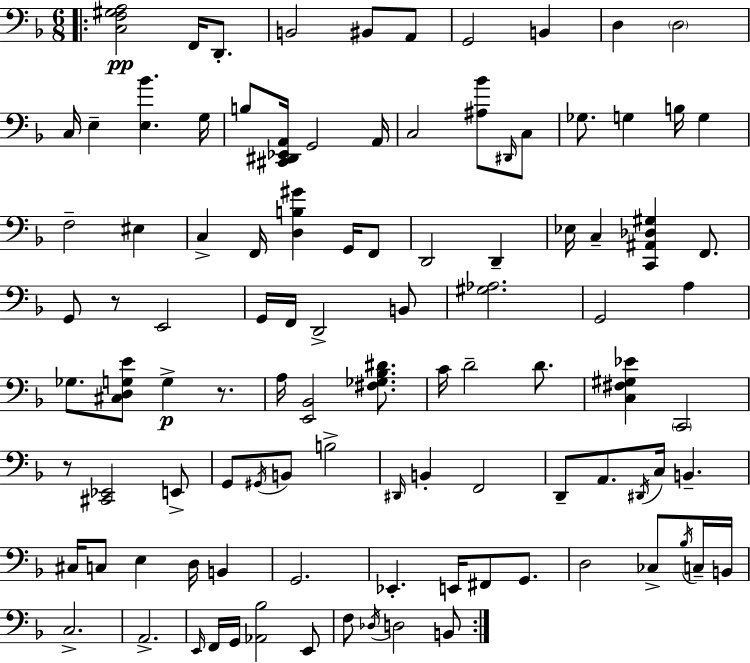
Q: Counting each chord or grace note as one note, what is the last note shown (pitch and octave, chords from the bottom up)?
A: B2